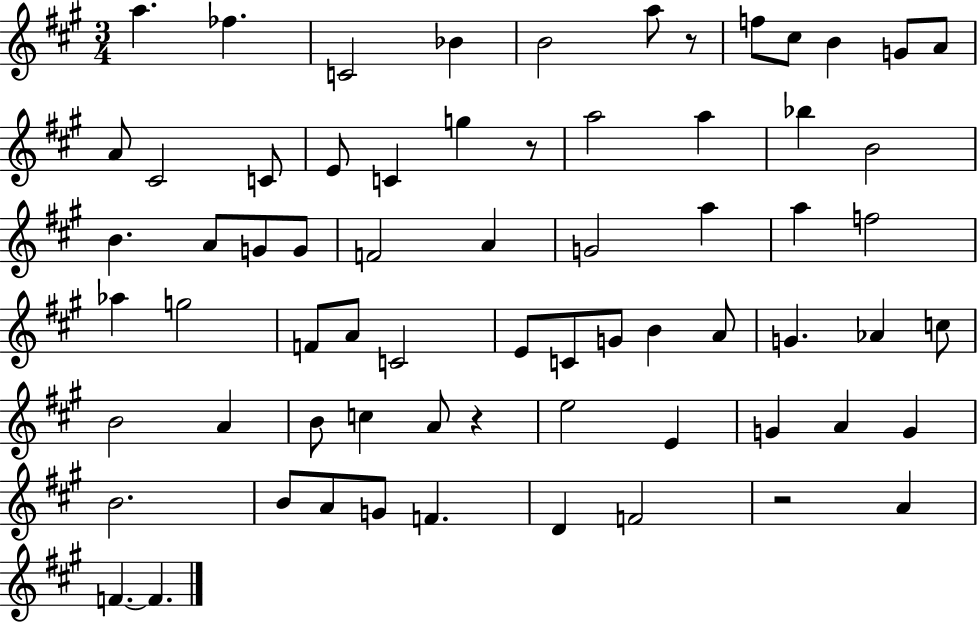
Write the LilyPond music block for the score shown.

{
  \clef treble
  \numericTimeSignature
  \time 3/4
  \key a \major
  a''4. fes''4. | c'2 bes'4 | b'2 a''8 r8 | f''8 cis''8 b'4 g'8 a'8 | \break a'8 cis'2 c'8 | e'8 c'4 g''4 r8 | a''2 a''4 | bes''4 b'2 | \break b'4. a'8 g'8 g'8 | f'2 a'4 | g'2 a''4 | a''4 f''2 | \break aes''4 g''2 | f'8 a'8 c'2 | e'8 c'8 g'8 b'4 a'8 | g'4. aes'4 c''8 | \break b'2 a'4 | b'8 c''4 a'8 r4 | e''2 e'4 | g'4 a'4 g'4 | \break b'2. | b'8 a'8 g'8 f'4. | d'4 f'2 | r2 a'4 | \break f'4.~ f'4. | \bar "|."
}